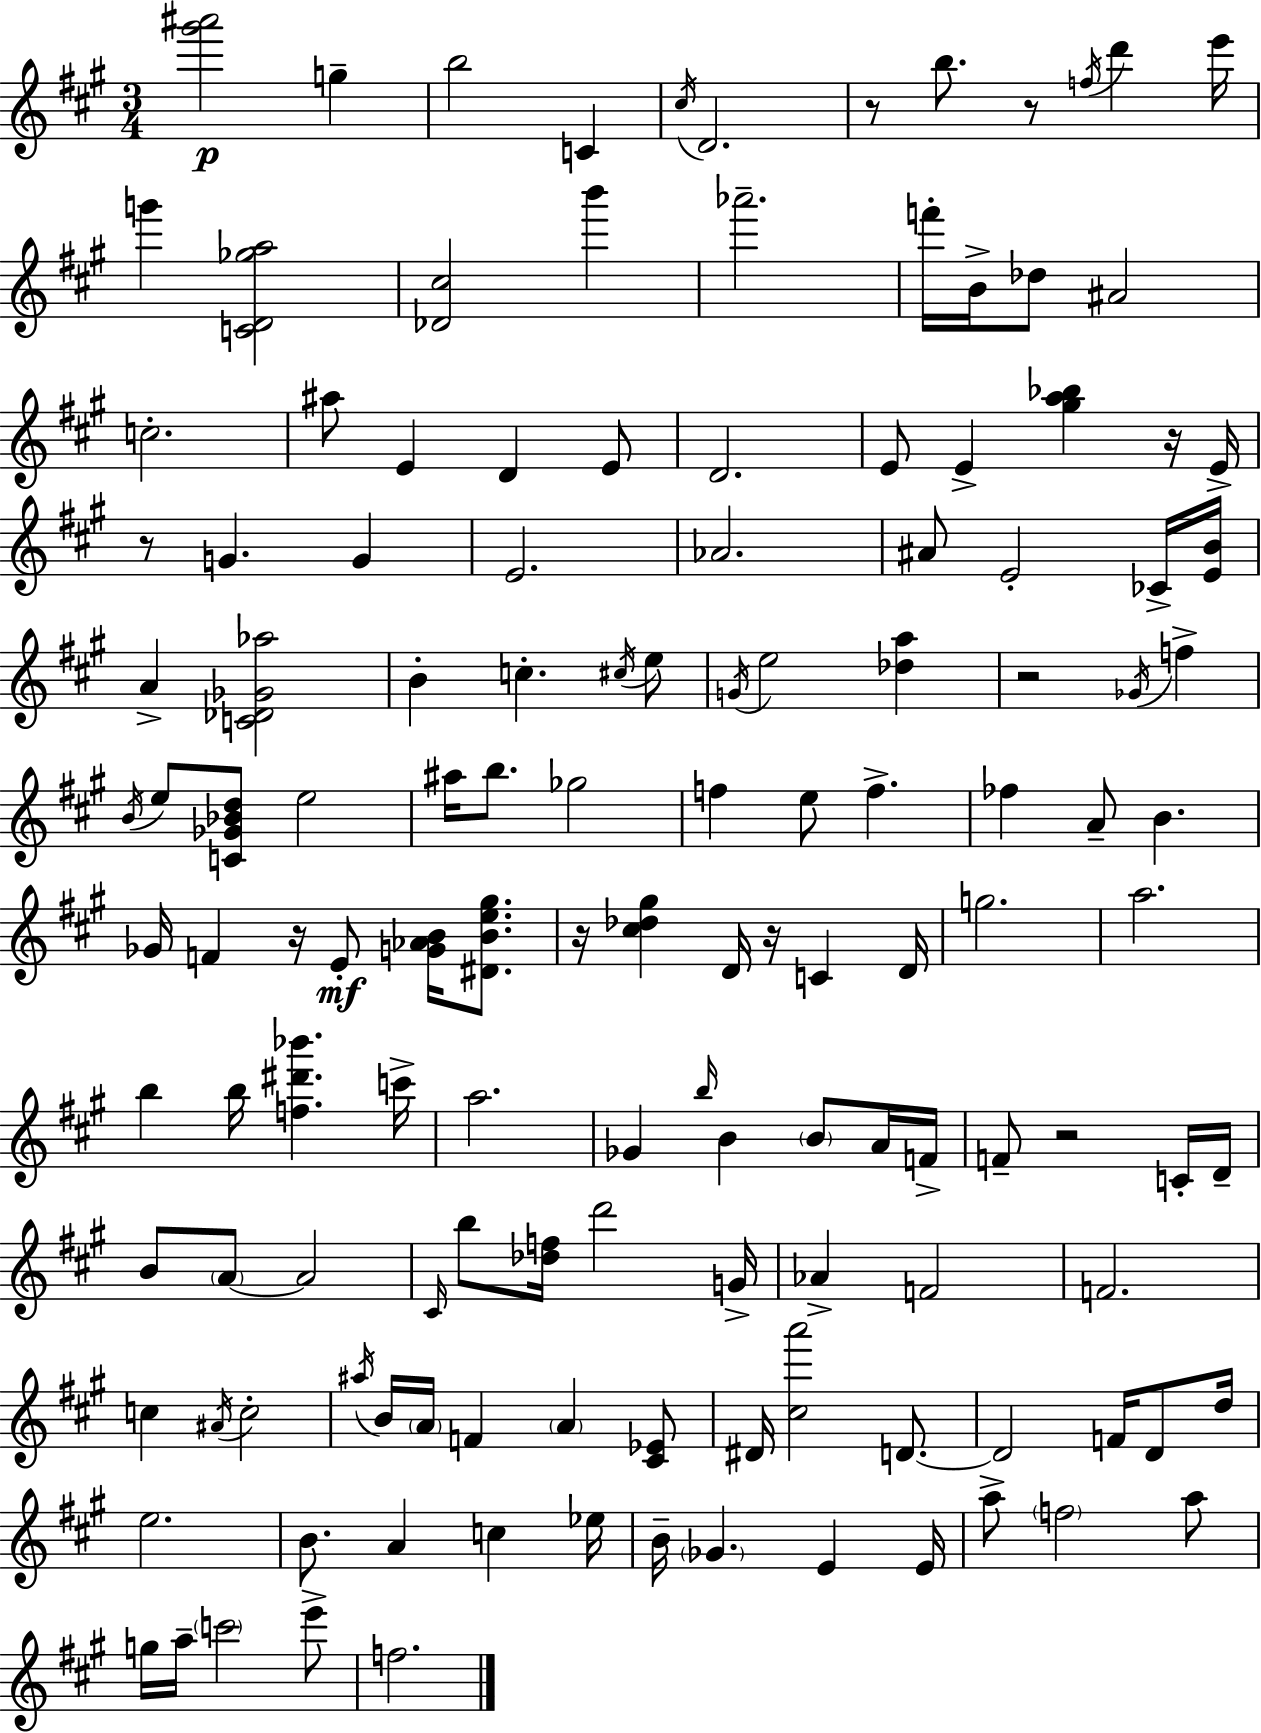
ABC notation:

X:1
T:
M:3/4
L:1/8
K:A
!p![g'^a']4 !tenuto!=g2 | b4 =C2 | {/c/2} D6 | z b3/2 z {/=f/2} d'2 e'/2 |
=g'2 [=CD_ga]4 | [_Dc]4 b'2 | !tenuto!_a'6 | .=f'/2 !accent!B/2 _d ^A4 |
.=c6 | ^a E2 D2 E | D6 | E !accent!E2 [ga_b]2 z/2 !accent!E/2 |
z =G3 =G2 | E6 | _A6 | ^A .E4 !accent!_C/2 [EB]/2 |
!accent!A2 [=C_D_G_a]4 | .B2 .=c3 {/^c/2} e | {/=G/2} e4 [_da]2 | z4 {/_G/2} !accent!=f2 |
{/B/2} e [=C_G_Bd] e4 | ^a/2 b3/2 _g4 | =f2 e !accent!=f3 | _f2 !tenuto!A B3 |
_G/2 =F2 z/2 !mf!.E [=G_AB]/2 [^DBe^g]3/2 | z/2 [c_dg]2 =D/2 z/2 =C2 =D/2 | =g6 | a6 |
b2 b/2 [=f^d'_b']3 !accent!=c'/2 | a6 | _G2 {b/2} B2 B A/2 !accent!=F/2 | !tenuto!=F z4 .=C/2 !tenuto!D/2 |
B A- A4 | {C/2} b [_d=f]/2 =d'4 !accent!=G/2 | !accent!_A2 =F4 | =F6 |
=c2 {/^A/2} .=c4 | {/^a/2} B/2 =A/2 =F2 =A2 [C_E] | ^D/2 [ca']4 =D3/2- | D4 =F/2 D d/2 |
e6 | B3/2 A2 =c2 _e/2 | !tenuto!B/2 _G3 E2 E/2 | !accent!a =f4 a |
=g/2 !tenuto!a/2 =c'4 !accent!e' | =f6 |]